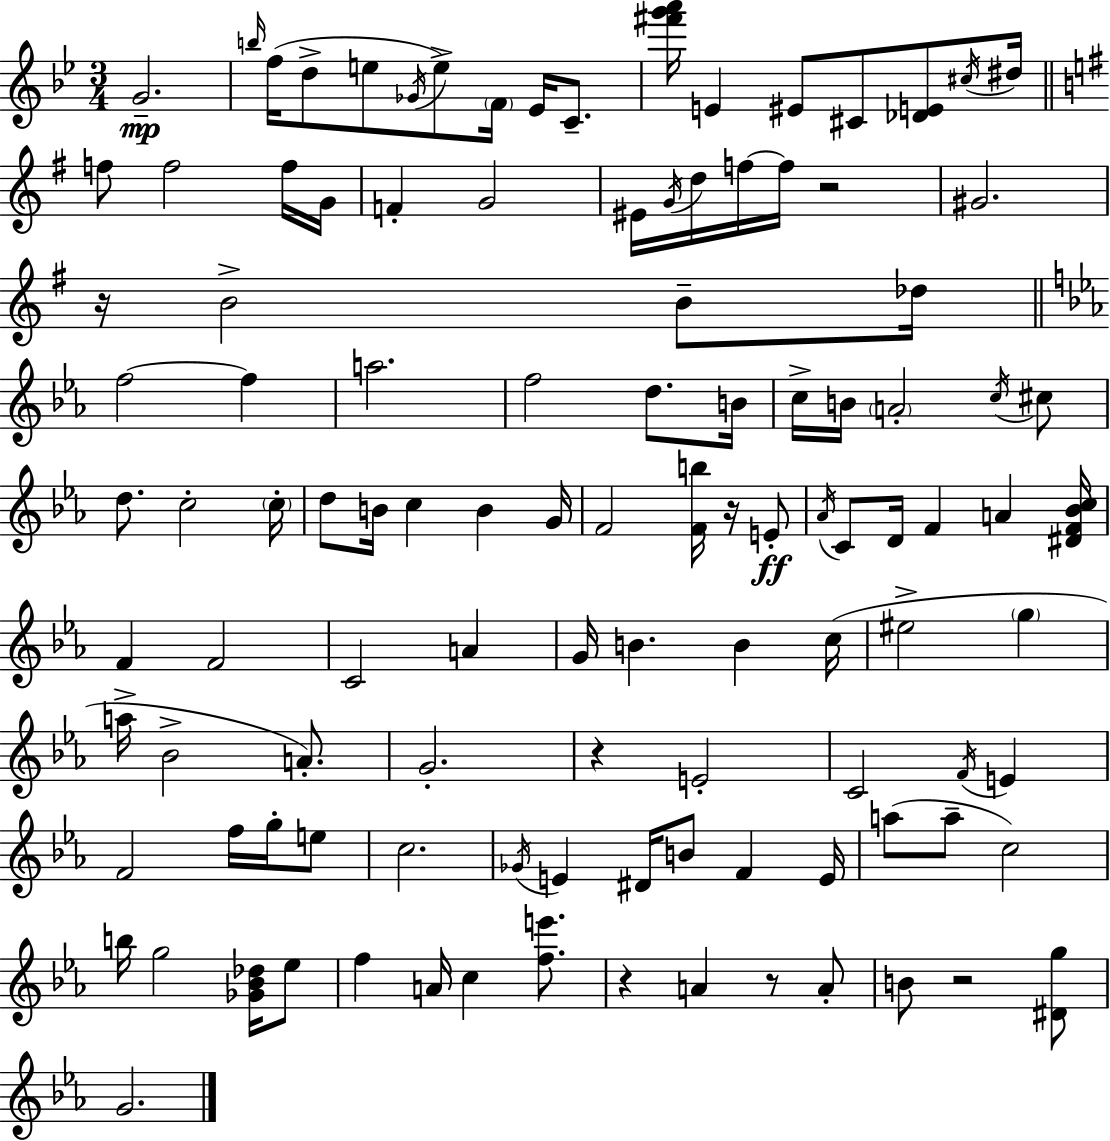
{
  \clef treble
  \numericTimeSignature
  \time 3/4
  \key g \minor
  g'2.--\mp | \grace { b''16 } f''16( d''8-> e''8 \acciaccatura { ges'16 }) e''8-> \parenthesize f'16 ees'16 c'8.-- | <fis''' g''' a'''>16 e'4 eis'8 cis'8 <des' e'>8 \acciaccatura { cis''16 } dis''16 | \bar "||" \break \key g \major f''8 f''2 f''16 g'16 | f'4-. g'2 | eis'16 \acciaccatura { g'16 } d''16 f''16~ f''16 r2 | gis'2. | \break r16 b'2-> b'8-- des''16 | \bar "||" \break \key c \minor f''2~ f''4 | a''2. | f''2 d''8. b'16 | c''16-> b'16 \parenthesize a'2-. \acciaccatura { c''16 } cis''8 | \break d''8. c''2-. \parenthesize c''16-. | d''8 b'16 c''4 b'4 g'16 | f'2 <f' b''>16 r16 e'8-.\ff | \acciaccatura { aes'16 } c'8 d'16 f'4 a'4 <dis' f' bes' c''>16 | \break f'4 f'2 | c'2 a'4 | g'16 b'4. b'4 c''16( | eis''2-> \parenthesize g''4 | \break a''16-> bes'2-> a'8.-.) | g'2.-. | r4 e'2-. | c'2 \acciaccatura { f'16 } e'4 | \break f'2 f''16 g''16-. e''8 | c''2. | \acciaccatura { ges'16 } e'4 dis'16 b'8 f'4 e'16 | a''8( a''8-- c''2) | \break b''16 g''2 <ges' bes' des''>16 ees''8 | f''4 a'16 c''4 <f'' e'''>8. | r4 a'4 r8 a'8-. | b'8 r2 <dis' g''>8 | \break g'2. | \bar "|."
}